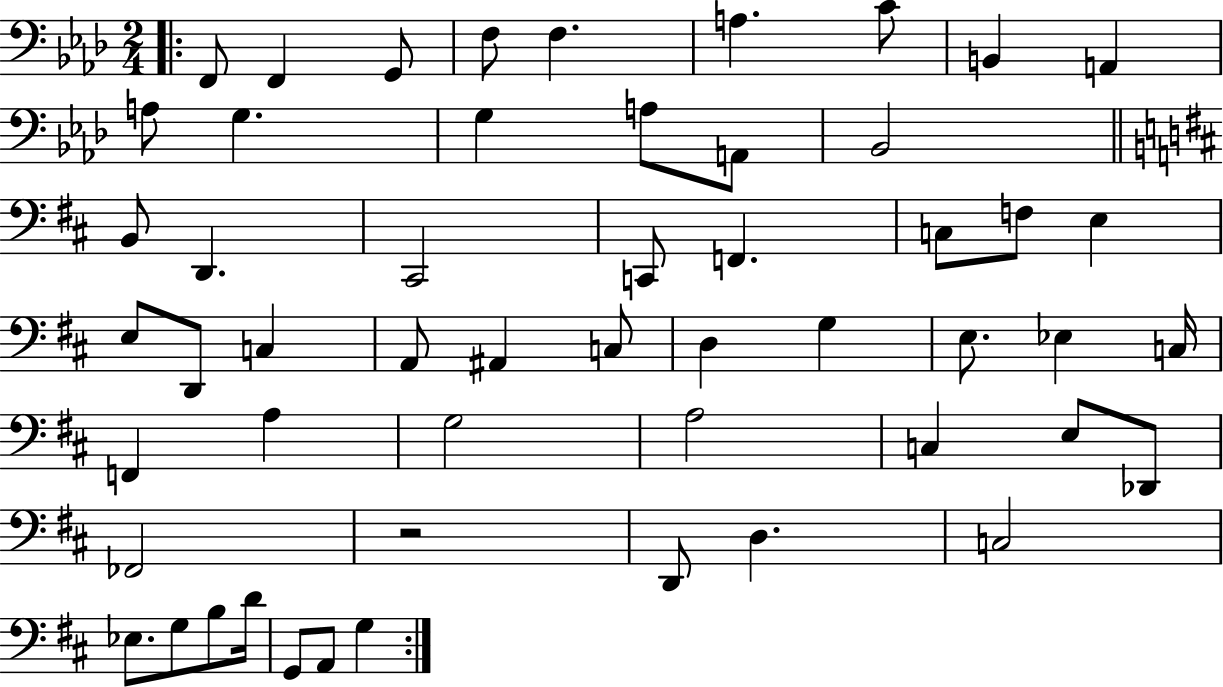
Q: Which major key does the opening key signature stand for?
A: Ab major